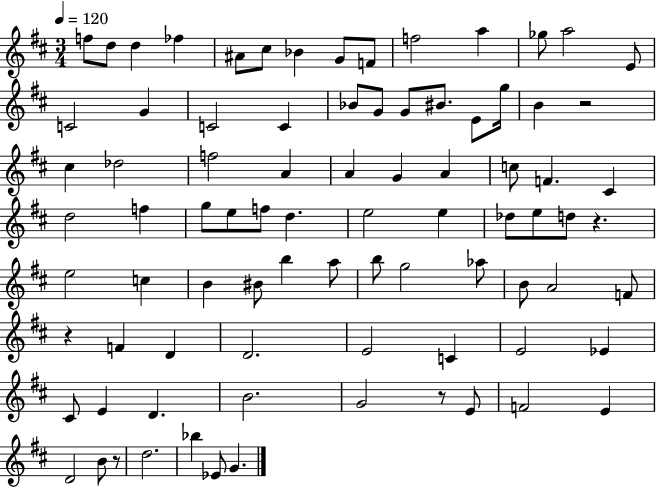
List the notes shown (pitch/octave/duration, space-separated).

F5/e D5/e D5/q Fb5/q A#4/e C#5/e Bb4/q G4/e F4/e F5/h A5/q Gb5/e A5/h E4/e C4/h G4/q C4/h C4/q Bb4/e G4/e G4/e B#4/e. E4/e G5/s B4/q R/h C#5/q Db5/h F5/h A4/q A4/q G4/q A4/q C5/e F4/q. C#4/q D5/h F5/q G5/e E5/e F5/e D5/q. E5/h E5/q Db5/e E5/e D5/e R/q. E5/h C5/q B4/q B#4/e B5/q A5/e B5/e G5/h Ab5/e B4/e A4/h F4/e R/q F4/q D4/q D4/h. E4/h C4/q E4/h Eb4/q C#4/e E4/q D4/q. B4/h. G4/h R/e E4/e F4/h E4/q D4/h B4/e R/e D5/h. Bb5/q Eb4/e G4/q.